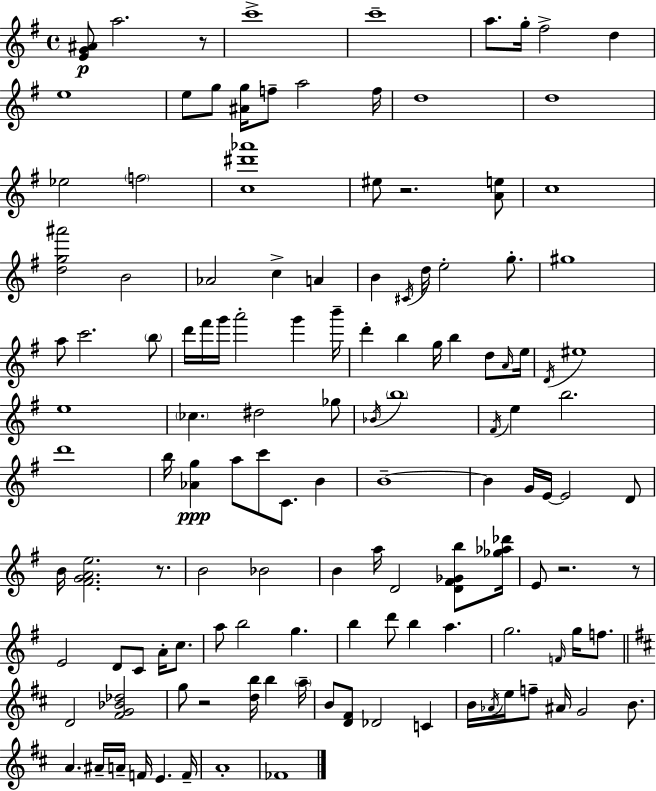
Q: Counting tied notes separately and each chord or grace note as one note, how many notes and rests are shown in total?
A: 131